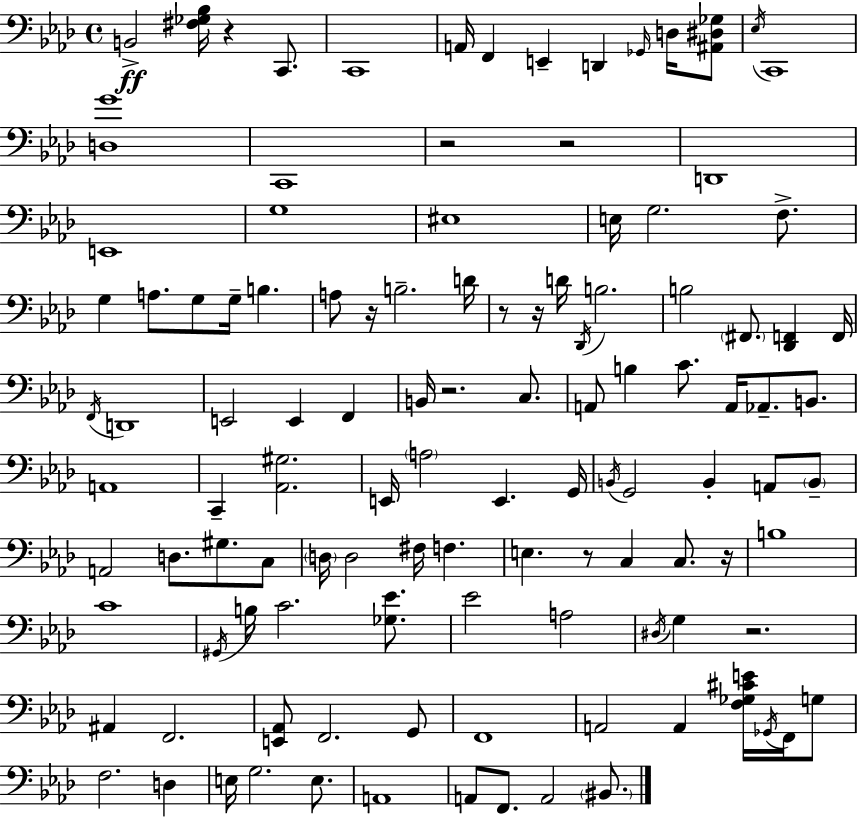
{
  \clef bass
  \time 4/4
  \defaultTimeSignature
  \key aes \major
  b,2->\ff <fis ges bes>16 r4 c,8. | c,1 | a,16 f,4 e,4-- d,4 \grace { ges,16 } d16 <ais, dis ges>8 | \acciaccatura { ees16 } c,1 | \break <d g'>1 | c,1 | r2 r2 | d,1 | \break e,1 | g1 | eis1 | e16 g2. f8.-> | \break g4 a8. g8 g16-- b4. | a8 r16 b2.-- d'16 | r8 r16 d'16 \acciaccatura { des,16 } b2. | b2 \parenthesize fis,8. <des, f,>4 f,16 | \break \acciaccatura { f,16 } d,1 | e,2 e,4 f,4 | b,16 r2. c8. | a,8 b4 c'8. a,16 aes,8.-- b,8. | \break a,1 | c,4-- <aes, gis>2. | e,16 \parenthesize a2 e,4. g,16 | \acciaccatura { b,16 } g,2 b,4-. a,8 \parenthesize b,8-- | \break a,2 d8. gis8. c8 | \parenthesize d16 d2 fis16 f4. | e4. r8 c4 c8. r16 | b1 | \break c'1 | \acciaccatura { gis,16 } b16 c'2. <ges ees'>8. | ees'2 a2 | \acciaccatura { dis16 } g4 r2. | \break ais,4 f,2. | <e, aes,>8 f,2. g,8 | f,1 | a,2 a,4 <f ges cis' e'>16 \acciaccatura { ges,16 } f,16 g8 | \break f2. d4 | e16 g2. e8. | a,1 | a,8 f,8. a,2 \parenthesize bis,8. | \break \bar "|."
}